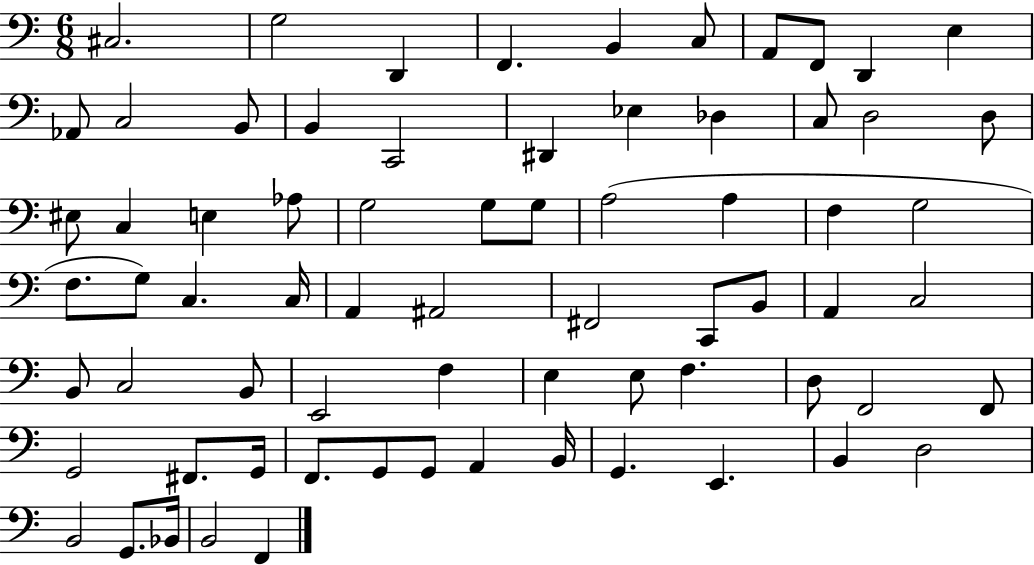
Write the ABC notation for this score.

X:1
T:
M:6/8
L:1/8
K:C clef=bass
^C,6 | G,4 D,,2 | F,,3 B,,2 C, | A,, F,, D,,2 E,2 |
_A,, C,4 B,, | B,,2 C,,4 | ^D,,2 _E,2 _D,2 | C, D,4 D, |
^E, C,2 =E,2 _A, | G,4 G, G, | (A,4 A,2 | F,2 G,4 |
F,3/2 G,) C,3 C,/2 | A,,2 ^A,,4 | ^F,,4 C,, B,, | A,,2 C,4 |
B,, C,4 B,, | E,,4 F,2 | E,2 E, F,3 | D, F,,4 F,, |
G,,4 ^F,,3/2 G,,/2 | F,,3/2 G,, G,, A,,2 B,,/2 | G,,3 E,,3 | B,,2 D,4 |
B,,4 G,,3/2 _B,,/2 | B,,4 F,,2 |]